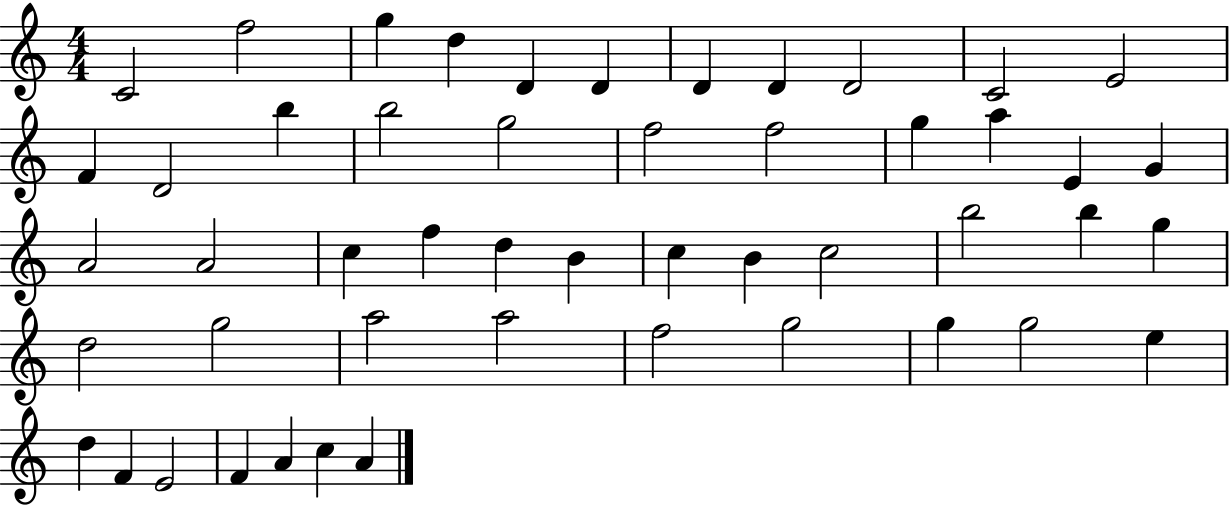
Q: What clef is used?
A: treble